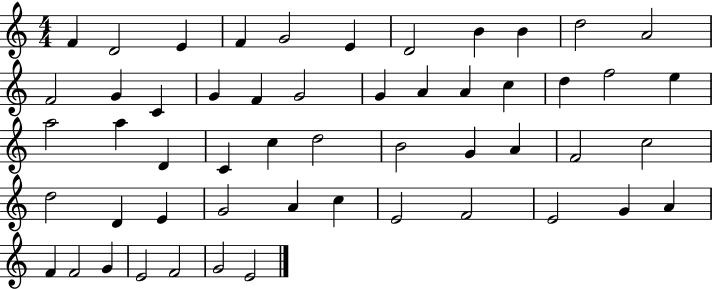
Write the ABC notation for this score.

X:1
T:
M:4/4
L:1/8
K:C
F2 D4 E2 | F2 G4 E2 | D4 B2 B2 | d4 A4 |
F4 G2 C2 | G2 F2 G4 | G2 A2 A2 c2 | d2 f4 e2 |
a4 a2 D2 | C2 c2 d4 | B4 G2 A2 | F4 c4 |
d4 D2 E2 | G4 A2 c2 | E4 F4 | E4 G2 A2 |
F2 F4 G2 | E4 F4 | G4 E4 |]